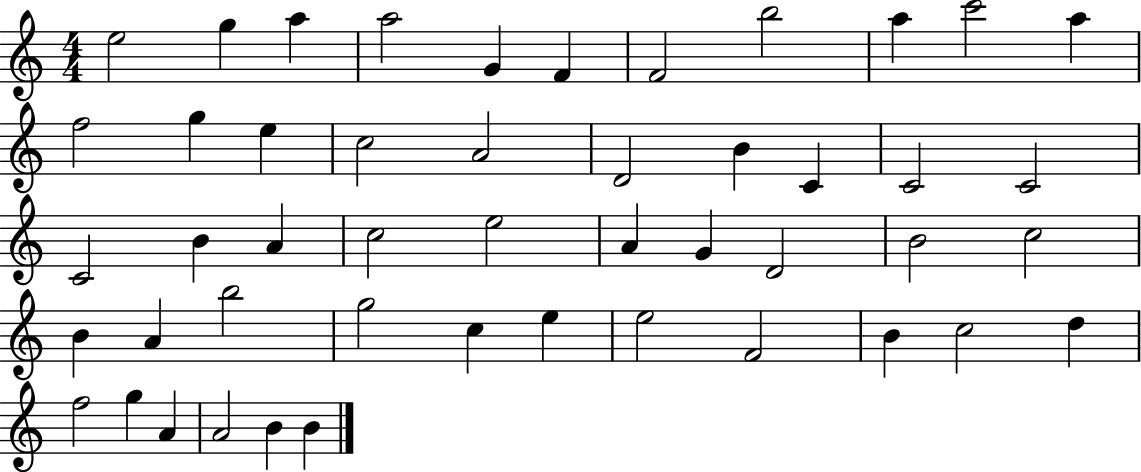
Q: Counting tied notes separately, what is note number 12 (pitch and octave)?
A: F5